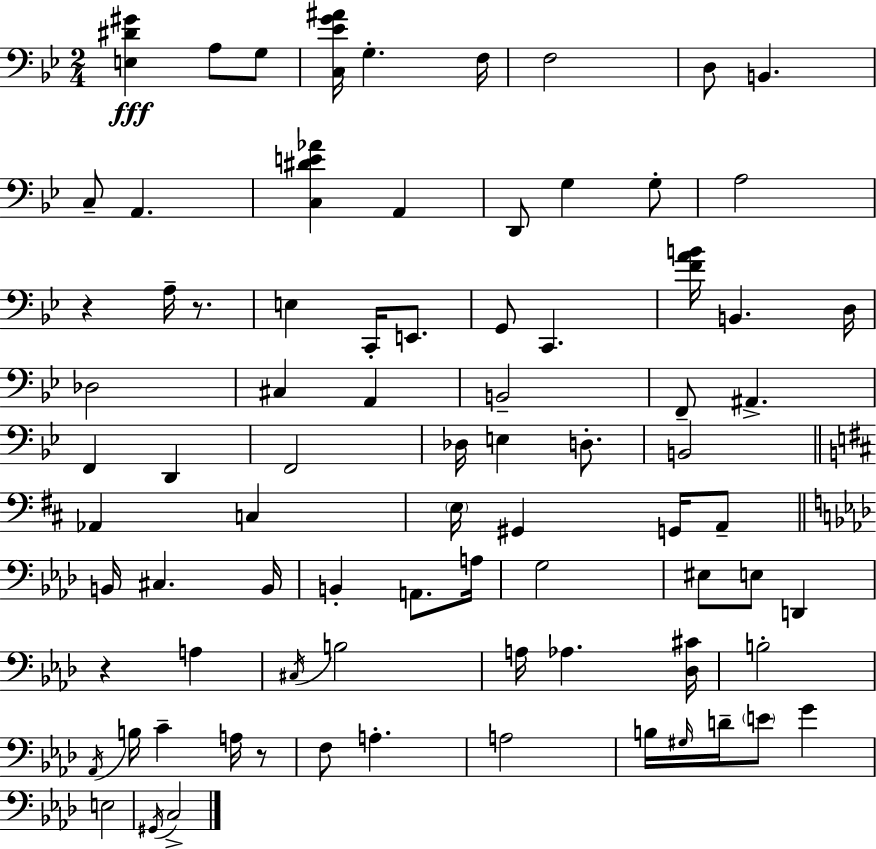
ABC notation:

X:1
T:
M:2/4
L:1/8
K:Gm clef=bass
!fff![=E,^D^G]2 A, =G, | [C,EG^A]/2 .G,3 F,/2 | F,4 | D, =B,,3 |
!tenuto!C, A,,3 | [C,^D=E_A]2 =A,,2 | D,, G,2 .G, | A,4 |
z2 !tenuto!A,/2 z3/2 | =E,2 .C,,/2 =E,,3/2 | G,, C,,3 | [FA=B]/2 =B,,3 D,/2 |
_D,4 | ^C,2 A,,2 | !tenuto!=B,,4 | !tenuto!F,, !accent!^A,,3 |
F,,2 D,,2 | F,,4 | _D,/2 =E,2 .=D,3/2 | =B,,4 ||
K:D clef=bass
_A,,2 =C,2 | E,/2 ^G,,2 =G,,/2 !tenuto!A,, ||
K:Ab clef=bass
=B,,/2 ^C,3 =B,,/2 | .=B,,2 =A,,3/2 =A,/2 | G,4 | ^E, =E, =D,,2 |
z2 =A,2 | {/^C,/2} =B,4 | =A,/2 _A,3 [D,^C]/2 | .=B,4 |
{/A,,/2} =B,/2 !tenuto!C2 =A,/2 z | F, .=A,3 | =A,4 | =B,/2 {^G,/2} !tenuto!=D/2 =E =G2 |
=E,4 | {/^G,,/2} !accent!C,4 |]